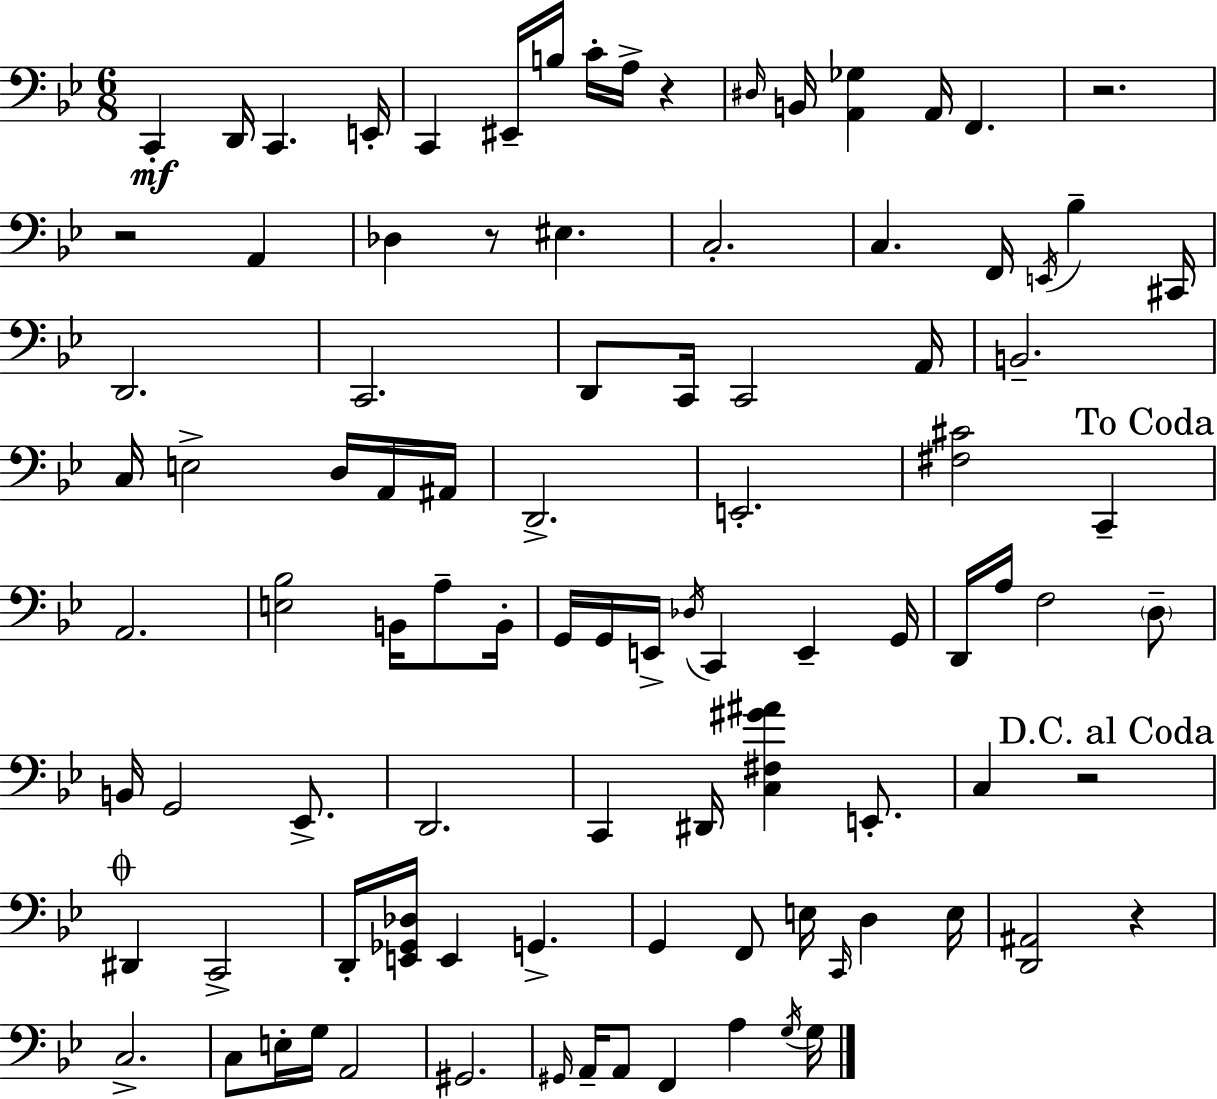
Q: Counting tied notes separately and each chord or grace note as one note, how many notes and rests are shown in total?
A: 96